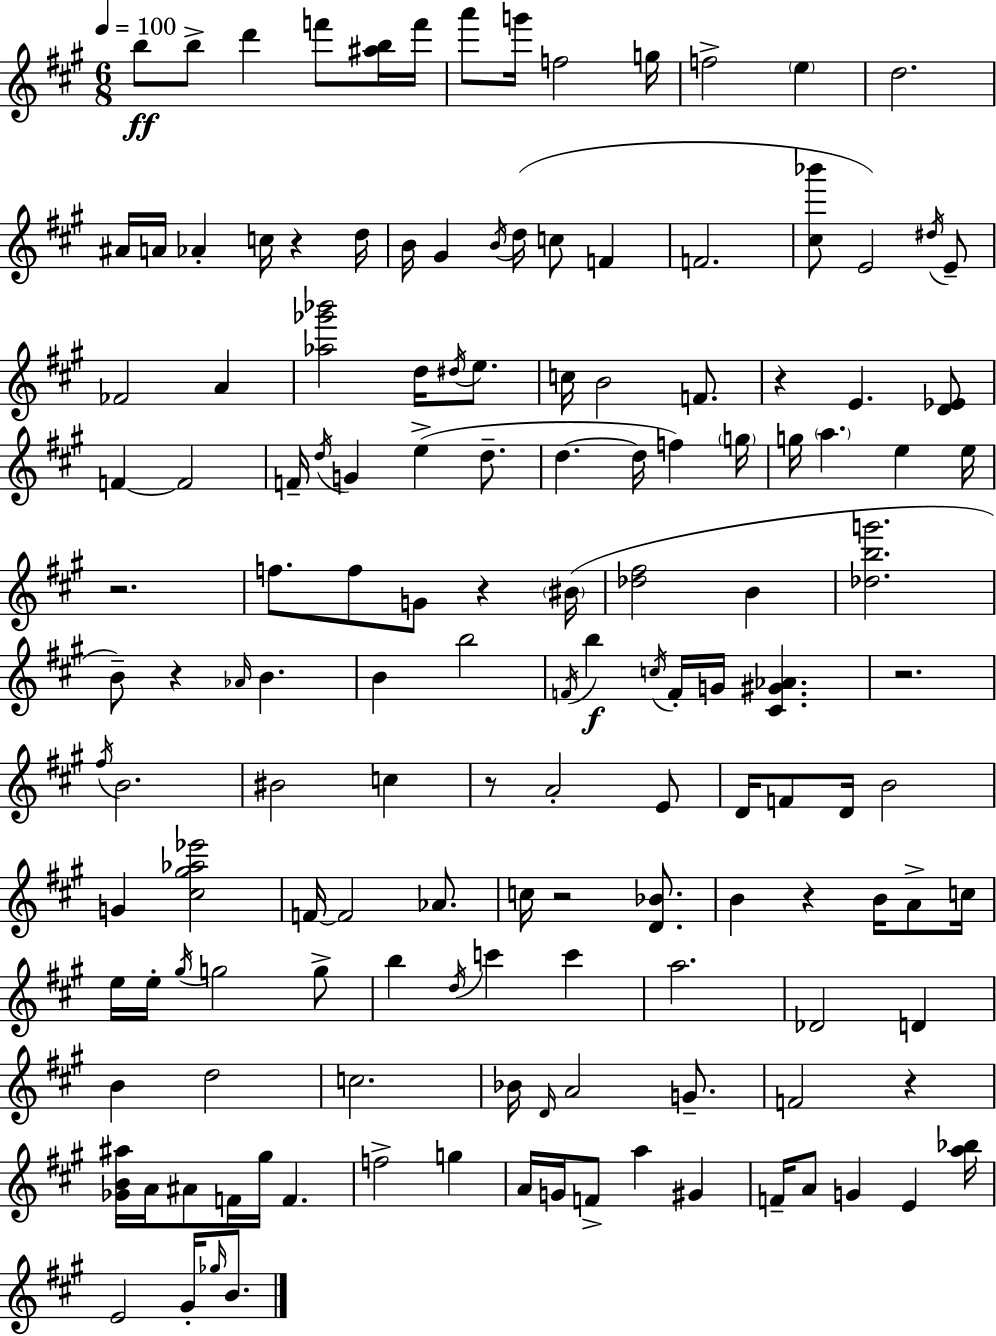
B5/e B5/e D6/q F6/e [A#5,B5]/s F6/s A6/e G6/s F5/h G5/s F5/h E5/q D5/h. A#4/s A4/s Ab4/q C5/s R/q D5/s B4/s G#4/q {B4/s} D5/s C5/e F4/q F4/h. [C#5,Bb6]/e E4/h {D#5/s} E4/e Fb4/h A4/q [Ab5,Gb6,Bb6]/h D5/s {D#5/s} E5/e. C5/s B4/h F4/e. R/q E4/q. [D4,Eb4]/e F4/q F4/h F4/s {D5/s} G4/q E5/q D5/e. D5/q. D5/s F5/q G5/s G5/s A5/q. E5/q E5/s R/h. F5/e. F5/e G4/e R/q B#4/s [Db5,F#5]/h B4/q [Db5,B5,G6]/h. B4/e R/q {Ab4/s} B4/q. B4/q B5/h {F4/s} B5/q {C5/s} F4/s G4/s [C#4,G#4,Ab4]/q. R/h. {F#5/s} B4/h. B#4/h C5/q R/e A4/h E4/e D4/s F4/e D4/s B4/h G4/q [C#5,G#5,Ab5,Eb6]/h F4/s F4/h Ab4/e. C5/s R/h [D4,Bb4]/e. B4/q R/q B4/s A4/e C5/s E5/s E5/s {G#5/s} G5/h G5/e B5/q {D5/s} C6/q C6/q A5/h. Db4/h D4/q B4/q D5/h C5/h. Bb4/s {D4/s} A4/h G4/e. F4/h R/q [Gb4,B4,A#5]/s A4/s A#4/e F4/s G#5/s F4/q. F5/h G5/q A4/s G4/s F4/e A5/q G#4/q F4/s A4/e G4/q E4/q [A5,Bb5]/s E4/h G#4/s {Gb5/s} B4/e.